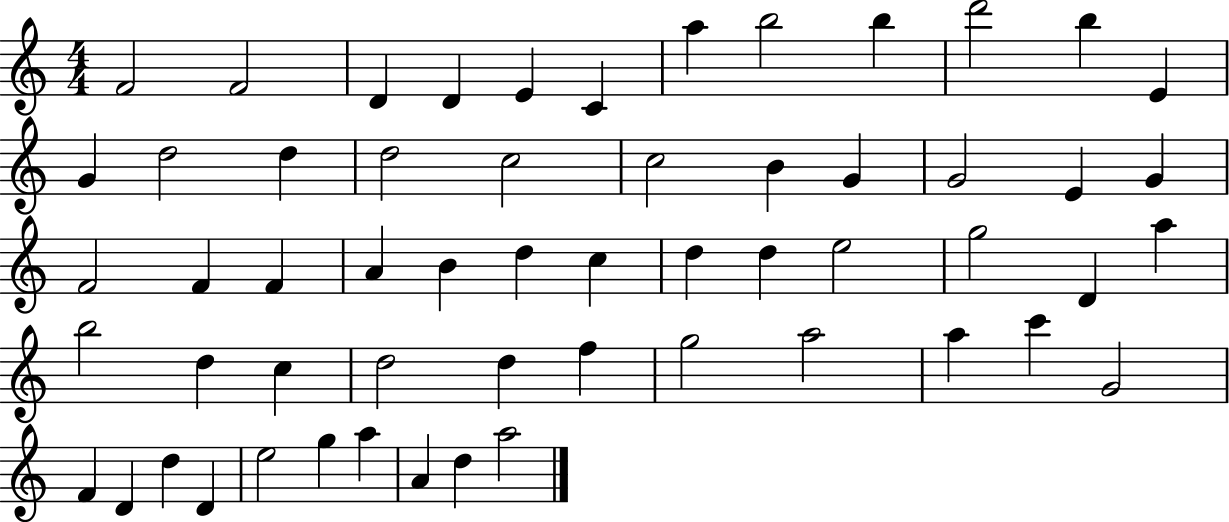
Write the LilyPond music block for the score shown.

{
  \clef treble
  \numericTimeSignature
  \time 4/4
  \key c \major
  f'2 f'2 | d'4 d'4 e'4 c'4 | a''4 b''2 b''4 | d'''2 b''4 e'4 | \break g'4 d''2 d''4 | d''2 c''2 | c''2 b'4 g'4 | g'2 e'4 g'4 | \break f'2 f'4 f'4 | a'4 b'4 d''4 c''4 | d''4 d''4 e''2 | g''2 d'4 a''4 | \break b''2 d''4 c''4 | d''2 d''4 f''4 | g''2 a''2 | a''4 c'''4 g'2 | \break f'4 d'4 d''4 d'4 | e''2 g''4 a''4 | a'4 d''4 a''2 | \bar "|."
}